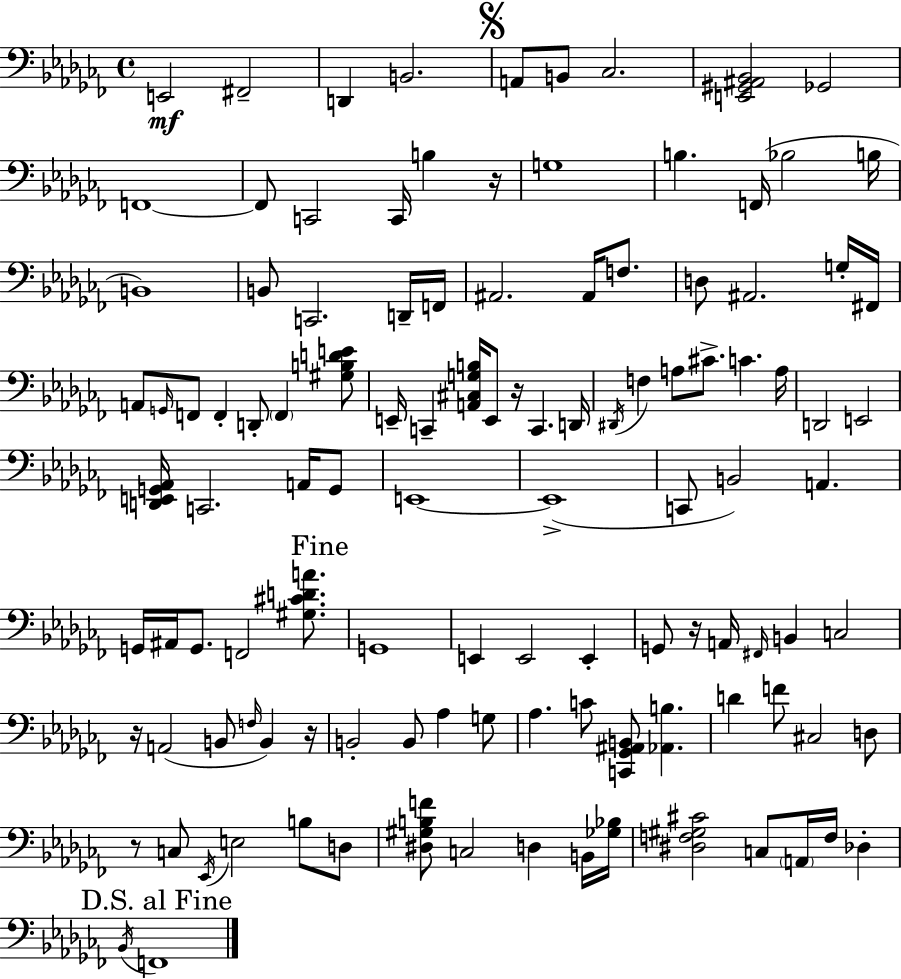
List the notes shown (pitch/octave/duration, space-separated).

E2/h F#2/h D2/q B2/h. A2/e B2/e Cb3/h. [E2,G#2,A#2,Bb2]/h Gb2/h F2/w F2/e C2/h C2/s B3/q R/s G3/w B3/q. F2/s Bb3/h B3/s B2/w B2/e C2/h. D2/s F2/s A#2/h. A#2/s F3/e. D3/e A#2/h. G3/s F#2/s A2/e {G2/s} F2/e F2/q D2/e F2/q [G#3,B3,D4,E4]/e E2/s C2/q [A2,C#3,G3,B3]/s E2/e R/s C2/q. D2/s {D#2/s} F3/q A3/e C#4/e. C4/q. A3/s D2/h E2/h [D2,E2,G2,Ab2]/s C2/h. A2/s G2/e E2/w E2/w C2/e B2/h A2/q. G2/s A#2/s G2/e. F2/h [G#3,C#4,D4,A4]/e. G2/w E2/q E2/h E2/q G2/e R/s A2/s {F#2/s} B2/q C3/h R/s A2/h B2/e {F3/s} B2/q R/s B2/h B2/e Ab3/q G3/e Ab3/q. C4/e [C2,Gb2,A#2,B2]/e [Ab2,B3]/q. D4/q F4/e C#3/h D3/e R/e C3/e {Eb2/s} E3/h B3/e D3/e [D#3,G#3,B3,F4]/e C3/h D3/q B2/s [Gb3,Bb3]/s [D#3,F3,G#3,C#4]/h C3/e A2/s F3/s Db3/q {Bb2/s} F2/w